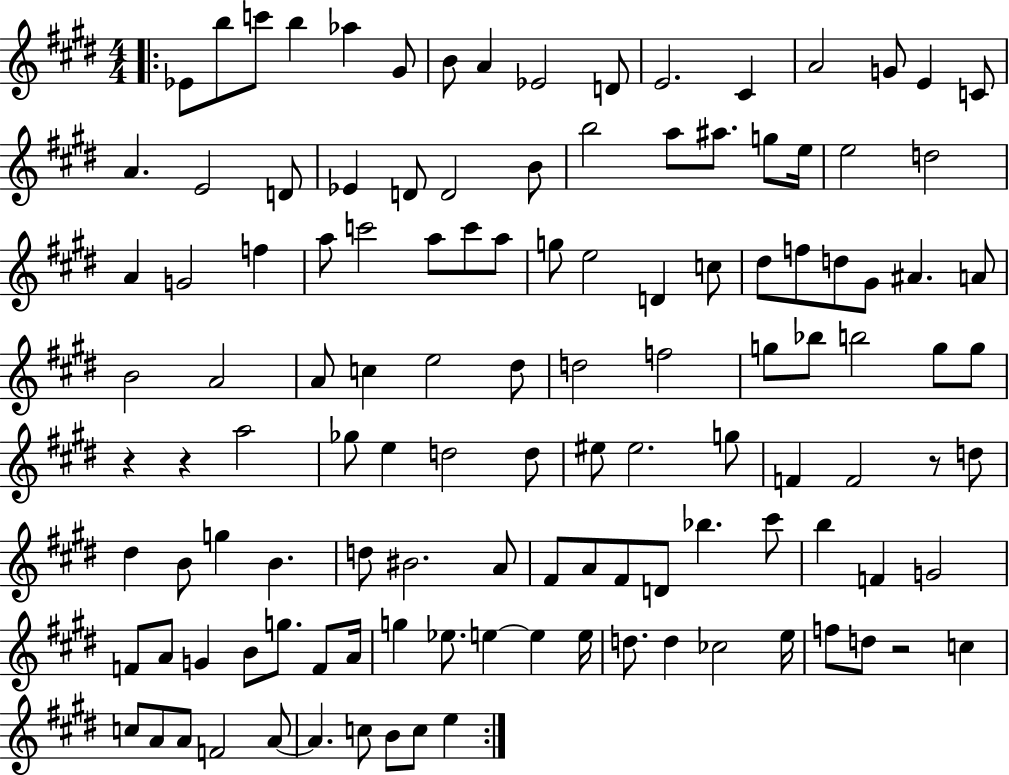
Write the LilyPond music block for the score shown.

{
  \clef treble
  \numericTimeSignature
  \time 4/4
  \key e \major
  \repeat volta 2 { \bar ".|:" ees'8 b''8 c'''8 b''4 aes''4 gis'8 | b'8 a'4 ees'2 d'8 | e'2. cis'4 | a'2 g'8 e'4 c'8 | \break a'4. e'2 d'8 | ees'4 d'8 d'2 b'8 | b''2 a''8 ais''8. g''8 e''16 | e''2 d''2 | \break a'4 g'2 f''4 | a''8 c'''2 a''8 c'''8 a''8 | g''8 e''2 d'4 c''8 | dis''8 f''8 d''8 gis'8 ais'4. a'8 | \break b'2 a'2 | a'8 c''4 e''2 dis''8 | d''2 f''2 | g''8 bes''8 b''2 g''8 g''8 | \break r4 r4 a''2 | ges''8 e''4 d''2 d''8 | eis''8 eis''2. g''8 | f'4 f'2 r8 d''8 | \break dis''4 b'8 g''4 b'4. | d''8 bis'2. a'8 | fis'8 a'8 fis'8 d'8 bes''4. cis'''8 | b''4 f'4 g'2 | \break f'8 a'8 g'4 b'8 g''8. f'8 a'16 | g''4 ees''8. e''4~ e''4 e''16 | d''8. d''4 ces''2 e''16 | f''8 d''8 r2 c''4 | \break c''8 a'8 a'8 f'2 a'8~ | a'4. c''8 b'8 c''8 e''4 | }
}